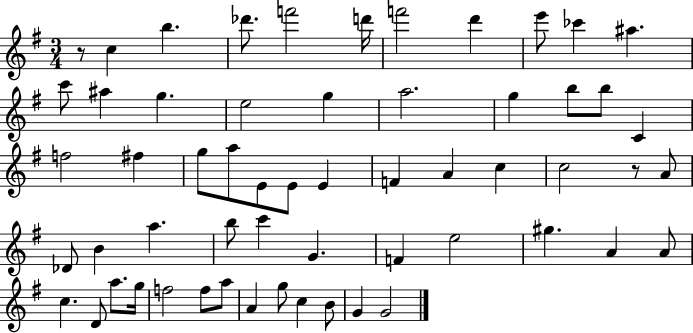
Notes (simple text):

R/e C5/q B5/q. Db6/e. F6/h D6/s F6/h D6/q E6/e Cb6/q A#5/q. C6/e A#5/q G5/q. E5/h G5/q A5/h. G5/q B5/e B5/e C4/q F5/h F#5/q G5/e A5/e E4/e E4/e E4/q F4/q A4/q C5/q C5/h R/e A4/e Db4/e B4/q A5/q. B5/e C6/q G4/q. F4/q E5/h G#5/q. A4/q A4/e C5/q. D4/e A5/e. G5/s F5/h F5/e A5/e A4/q G5/e C5/q B4/e G4/q G4/h